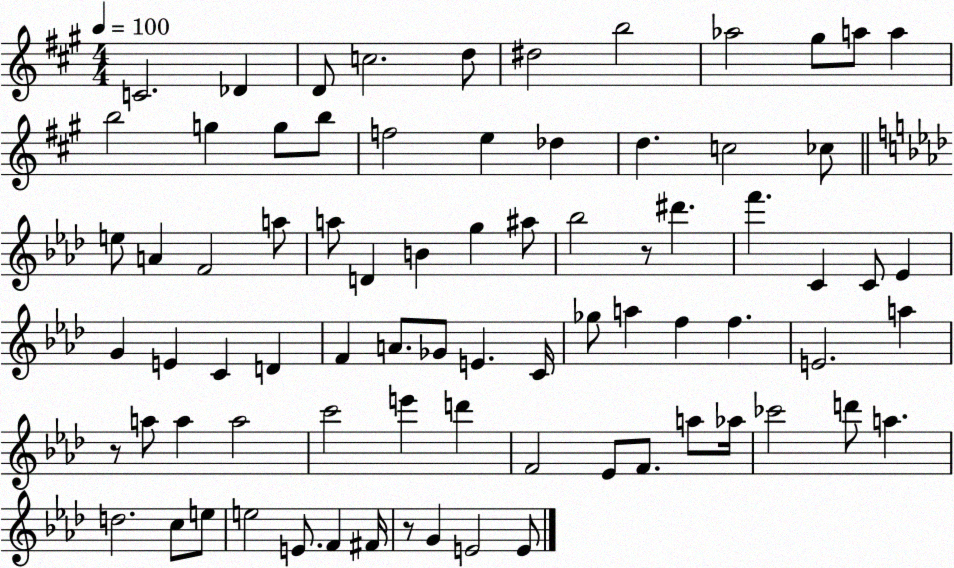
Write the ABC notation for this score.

X:1
T:
M:4/4
L:1/8
Q:1/4=100
K:A
=C6 _D2 | D =c6 d | ^d4 b4 | _a4 g =a =a2 |
b4 =g2 =g b | =f4 e2 _d2 | d3 =c4 _c ||
K:Ab
=e =A2 F4 =a | =a =D2 =B2 g2 ^a | b4 z ^d'3 | f'3 C2 C E2 |
G2 =E2 C2 =D2 | F2 =A3/2 _G =E3 C/2 | _g =a2 f2 f3 | =E6 =a2 |
z =a =a2 =a4 | c'4 =e'2 =d'2 | F4 E F3/2 =a _a/2 | _c'4 =d' =a3 |
=d6 c =e | =e4 =E3/2 F2 ^F/2 | z G2 =E4 =E |]